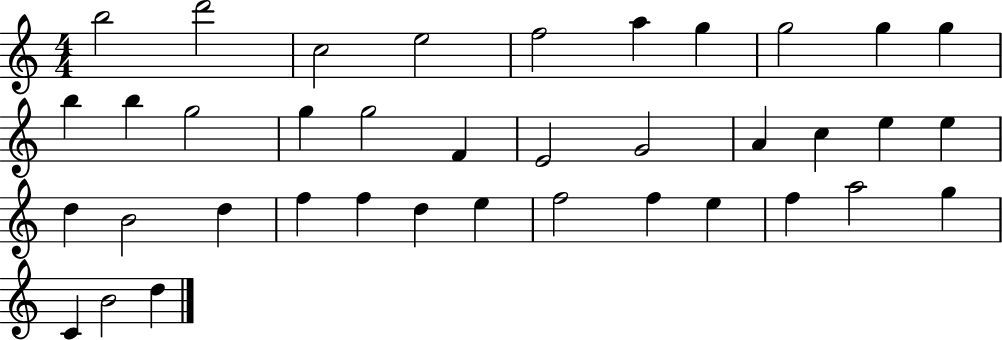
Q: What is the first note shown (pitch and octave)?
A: B5